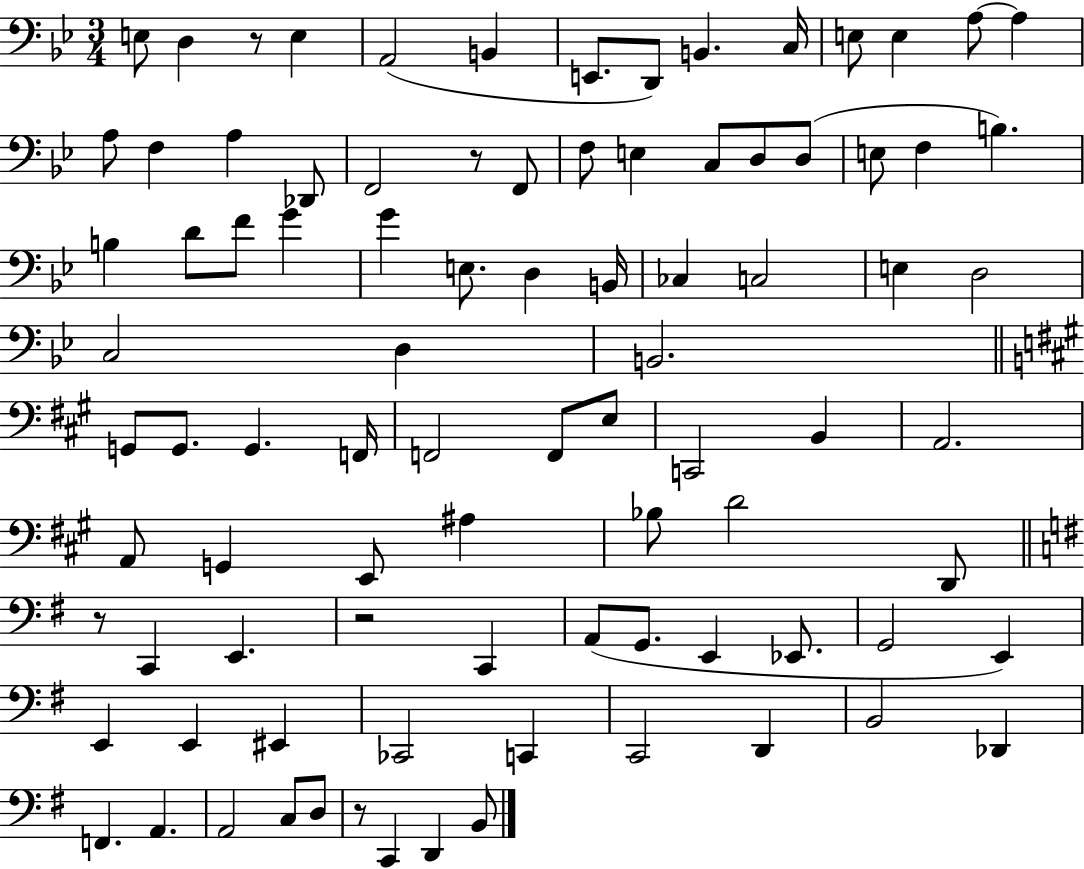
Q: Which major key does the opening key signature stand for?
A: Bb major